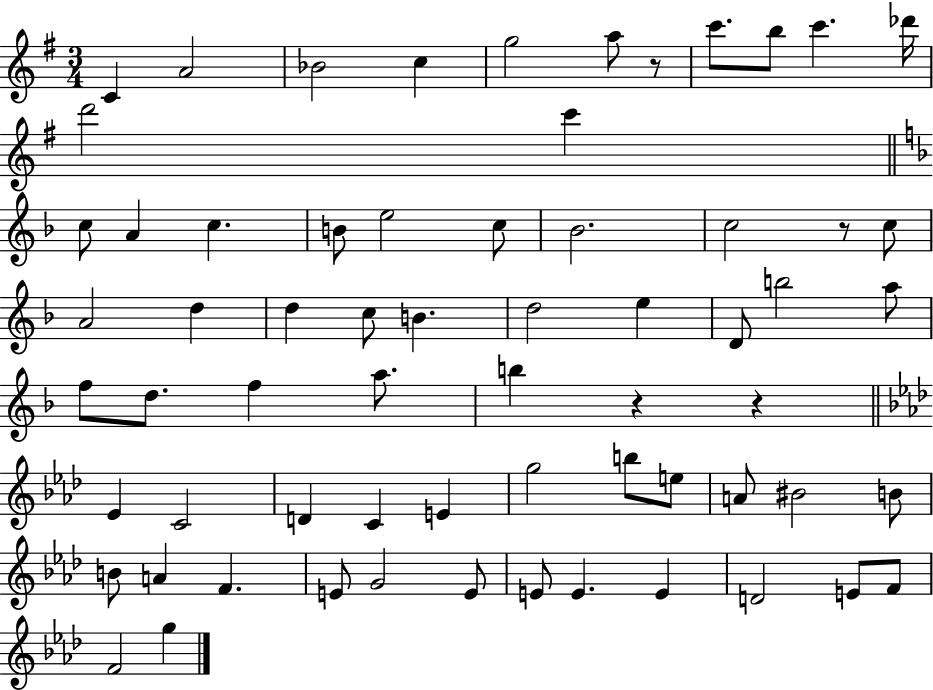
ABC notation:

X:1
T:
M:3/4
L:1/8
K:G
C2 A4 | _B4 c2 | g4 a z | c'3/2 b c'3 _d'/2 |
d'4 c'2 ||
K:F
c A2 c3 | =B e4 c | B6 | c4 z c |
A4 d2 | d2 c =B3 | d4 e2 | D =b4 a |
f d3/2 f2 a3/2 | =b2 z2 z2 ||
K:Ab
E2 C4 | =D2 C2 =E2 | g4 =b =e | =A ^B4 =B |
=B =A2 F3 | =E G4 =E | =E =E3 =E2 | =D4 =E F |
F4 g2 |]